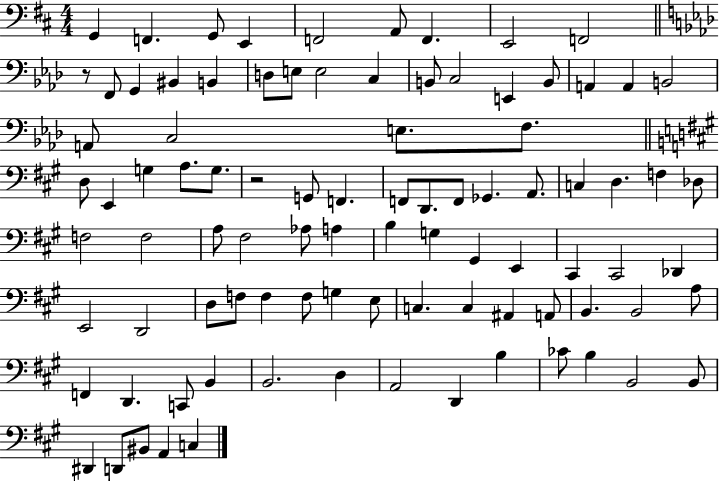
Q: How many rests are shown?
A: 2